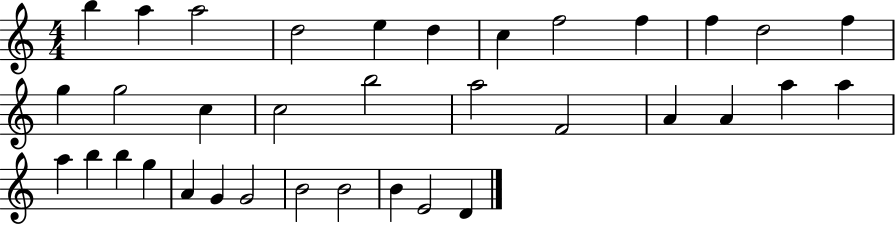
B5/q A5/q A5/h D5/h E5/q D5/q C5/q F5/h F5/q F5/q D5/h F5/q G5/q G5/h C5/q C5/h B5/h A5/h F4/h A4/q A4/q A5/q A5/q A5/q B5/q B5/q G5/q A4/q G4/q G4/h B4/h B4/h B4/q E4/h D4/q